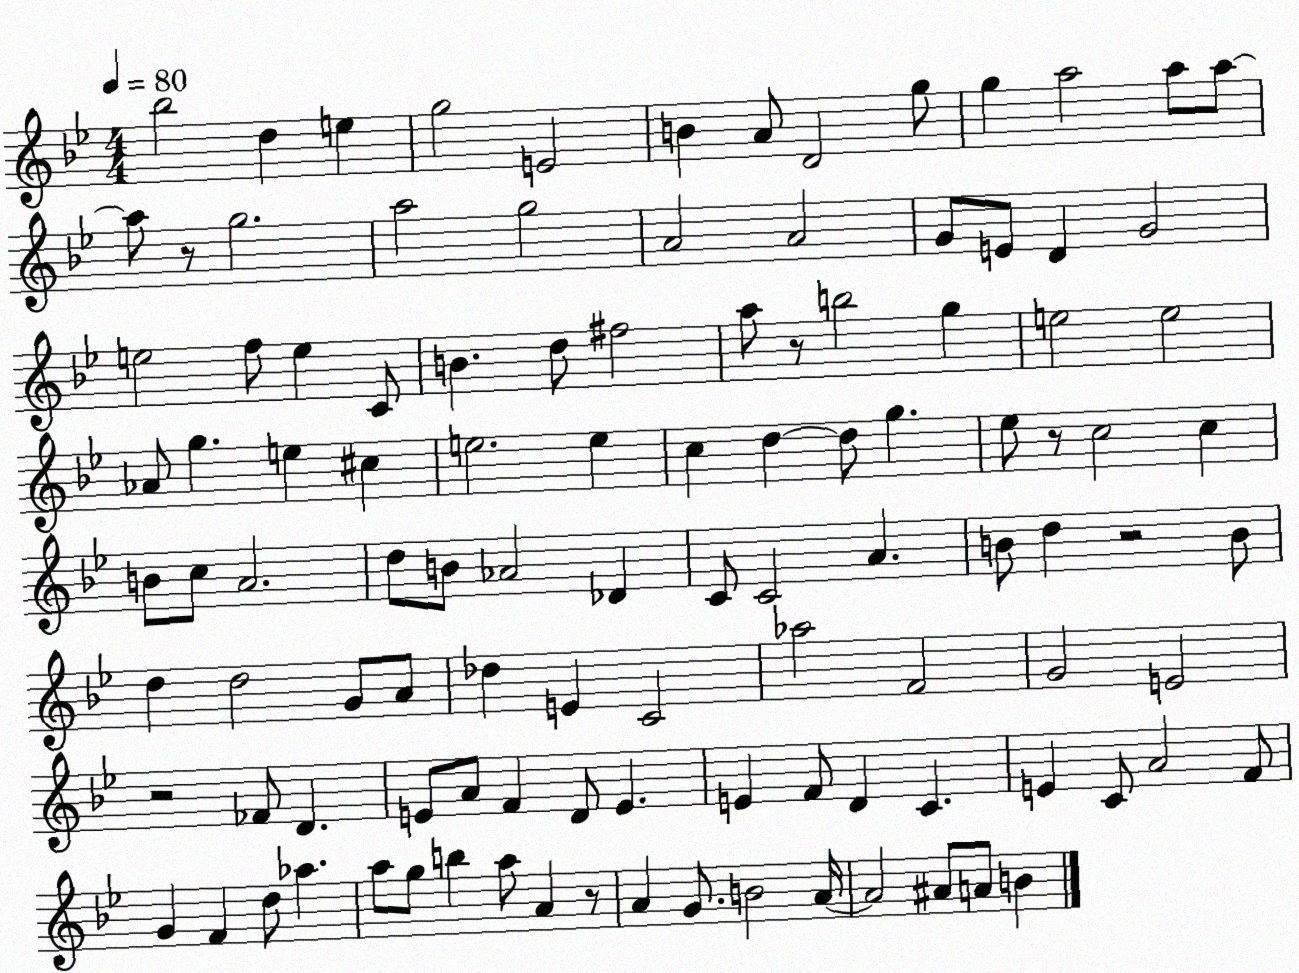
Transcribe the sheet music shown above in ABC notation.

X:1
T:
M:4/4
L:1/8
Q:1/4=80
K:Bb
b4 d2 =e2 | g4 =E4 | =B2 A D4 g | g2 a4 a a- |
a z g6 | a4 g4 | A4 A4 | G =E D2 G4 |
=e4 f =e2 C | =B3 d ^f4 | a z =b4 g2 | =e4 =e4 |
_A g3 =e2 ^c2 | =e6 =e2 | c2 d2- d g3 | e z c4 c2 |
=B c A6 | d =B _A4 _D2 | C C4 A3 | =B d2 z4 =B |
d2 d4 G A | _d2 =E2 C4 | _a4 F4 | G4 =E4 |
z4 _F D3 | =E A F2 D =E3 | =E2 F D2 C3 | =E2 C A4 F |
G2 F2 d _a3 | a g =b2 a A2 z | A2 G3/2 =B4 A/2- | A4 ^A =A =B2 |]